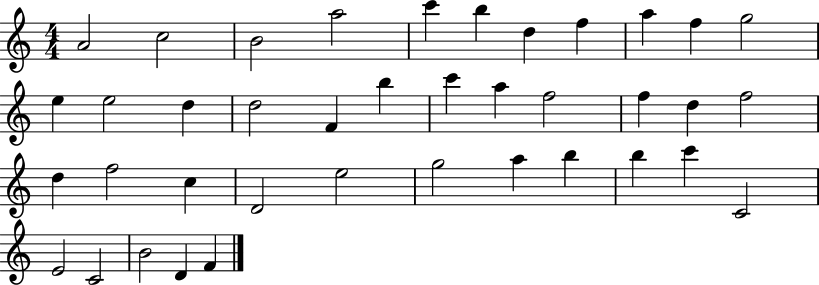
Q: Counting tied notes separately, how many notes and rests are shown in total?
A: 39